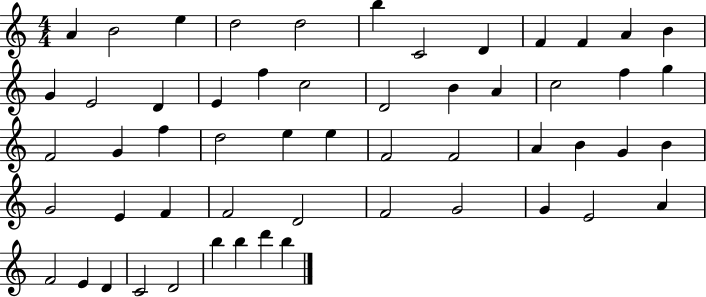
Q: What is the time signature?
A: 4/4